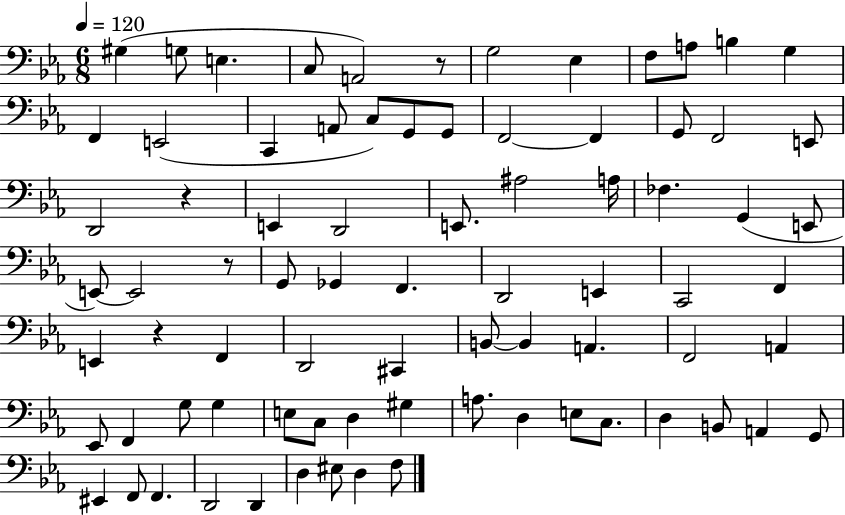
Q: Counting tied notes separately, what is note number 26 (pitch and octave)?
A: D2